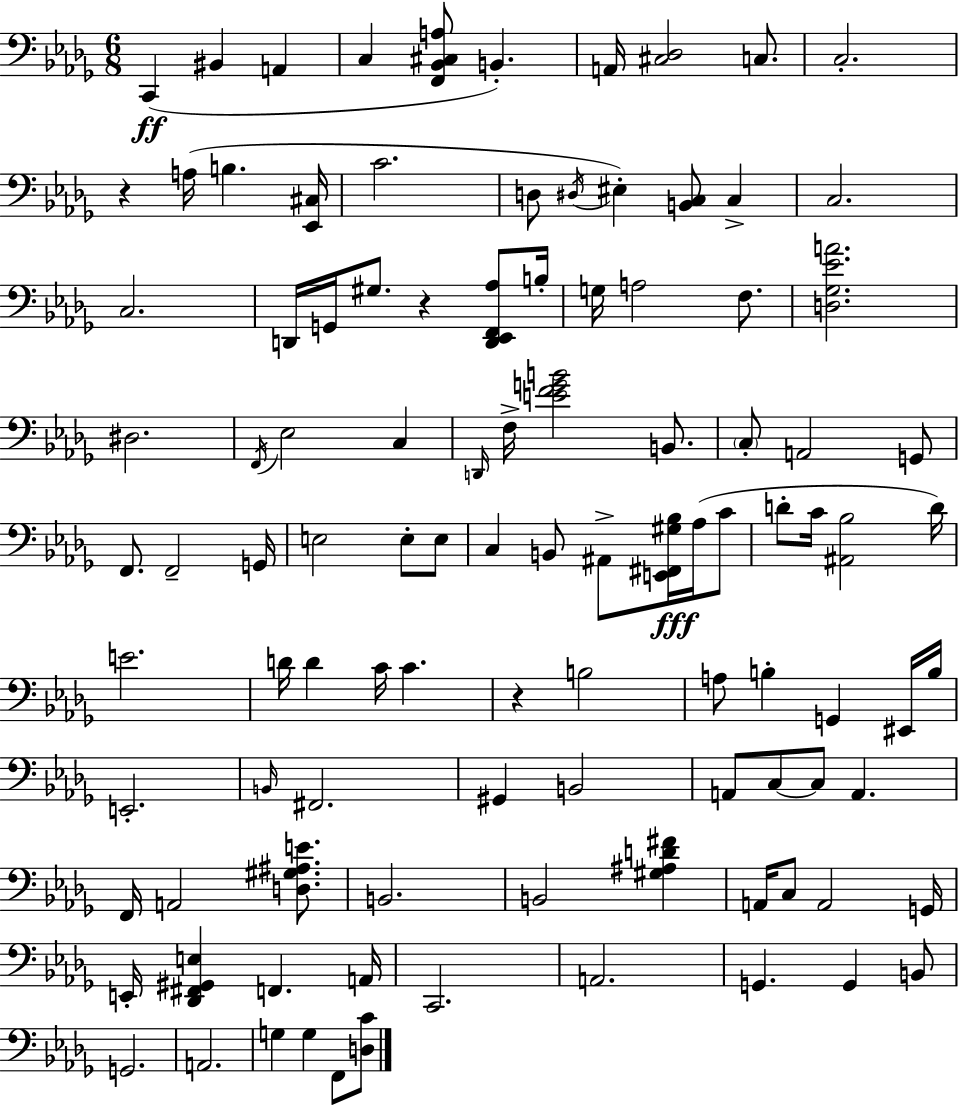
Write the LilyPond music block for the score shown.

{
  \clef bass
  \numericTimeSignature
  \time 6/8
  \key bes \minor
  c,4(\ff bis,4 a,4 | c4 <f, bes, cis a>8 b,4.-.) | a,16 <cis des>2 c8. | c2.-. | \break r4 a16( b4. <ees, cis>16 | c'2. | d8 \acciaccatura { dis16 }) eis4-. <b, c>8 c4-> | c2. | \break c2. | d,16 g,16 gis8. r4 <d, ees, f, aes>8 b16-. | g16 a2 f8. | <d ges ees' a'>2. | \break dis2. | \acciaccatura { f,16 } ees2 c4 | \grace { d,16 } f16-> <e' f' g' b'>2 b,8. | \parenthesize c8-. a,2 g,8 | \break f,8. f,2-- g,16 | e2 e8-. e8 | c4 b,8 ais,8-> <e, fis, gis bes>16\fff aes16( c'8 | d'8-. c'16 <ais, bes>2 d'16) | \break e'2. | d'16 d'4 c'16 c'4. | r4 b2 | a8 b4-. g,4 eis,16 b16 | \break e,2.-. | \grace { b,16 } fis,2. | gis,4 b,2 | a,8 c8~ c8 a,4. | \break f,16 a,2 <d gis ais e'>8. | b,2. | b,2 <gis ais d' fis'>4 | a,16 c8 a,2 g,16 | \break e,16-. <des, fis, gis, e>4 f,4. a,16 | c,2. | a,2. | g,4. g,4 b,8 | \break g,2. | a,2. | g4 g4 f,8 <d c'>8 | \bar "|."
}